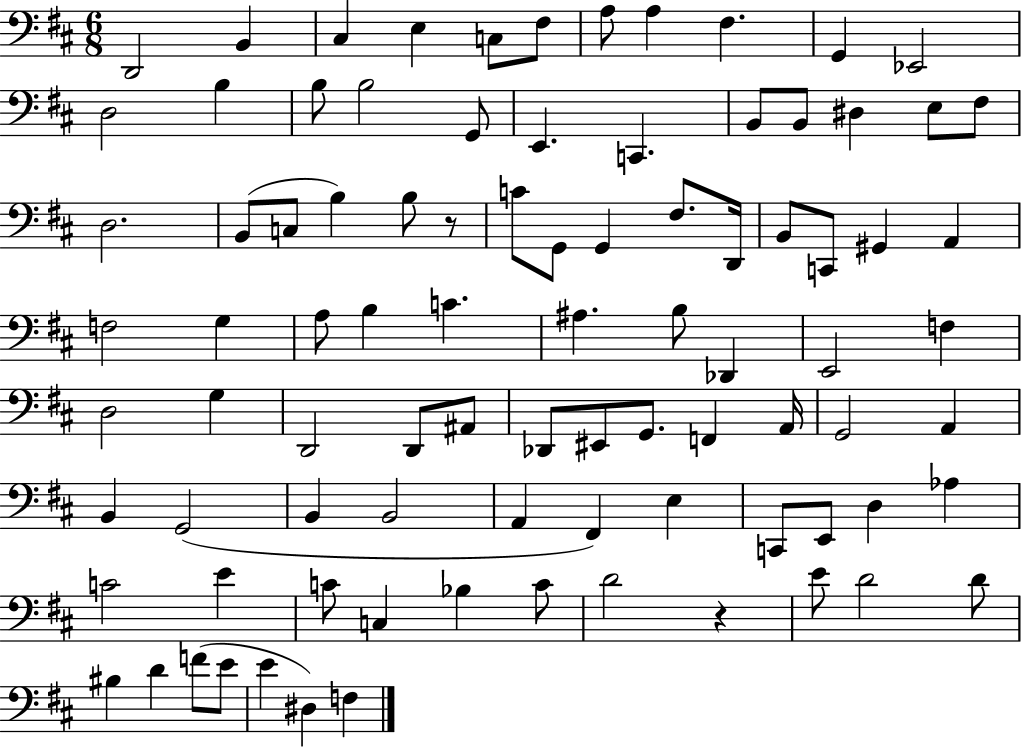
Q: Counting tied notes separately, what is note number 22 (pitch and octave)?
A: E3